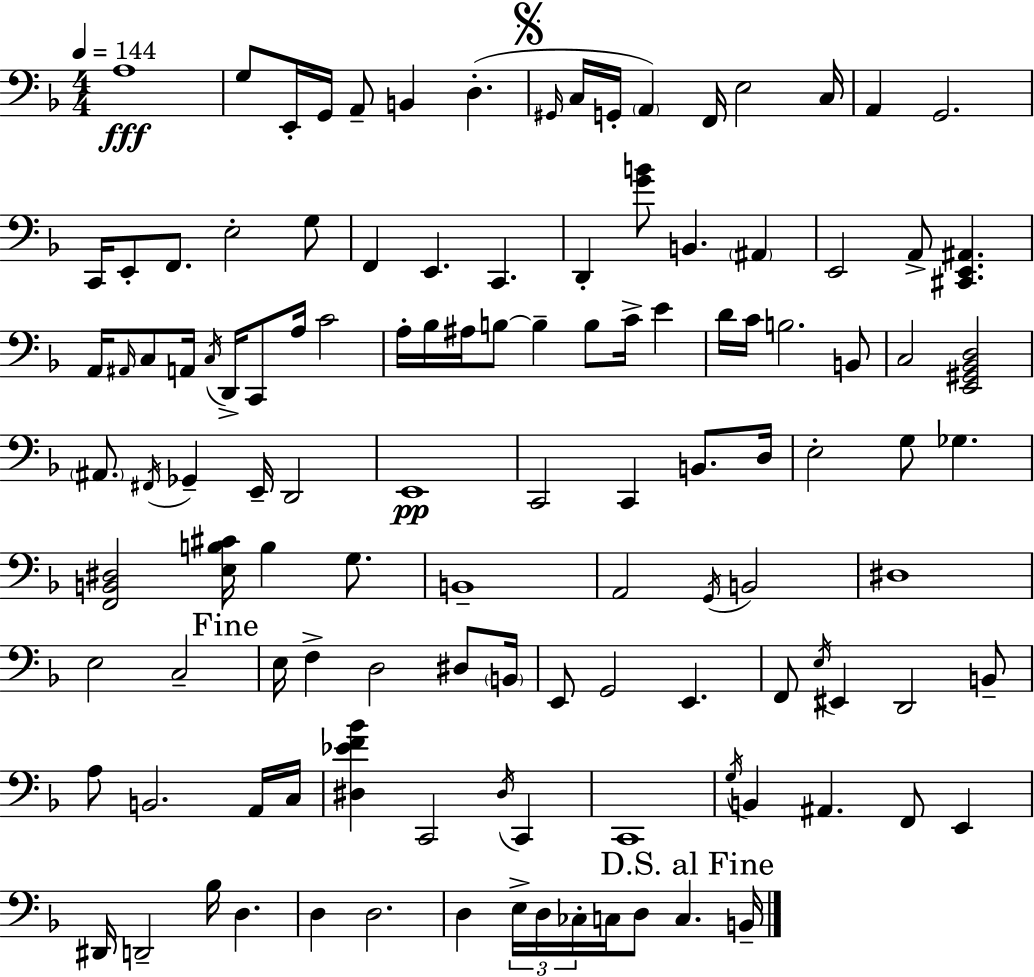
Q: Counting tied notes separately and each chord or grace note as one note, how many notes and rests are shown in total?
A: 119